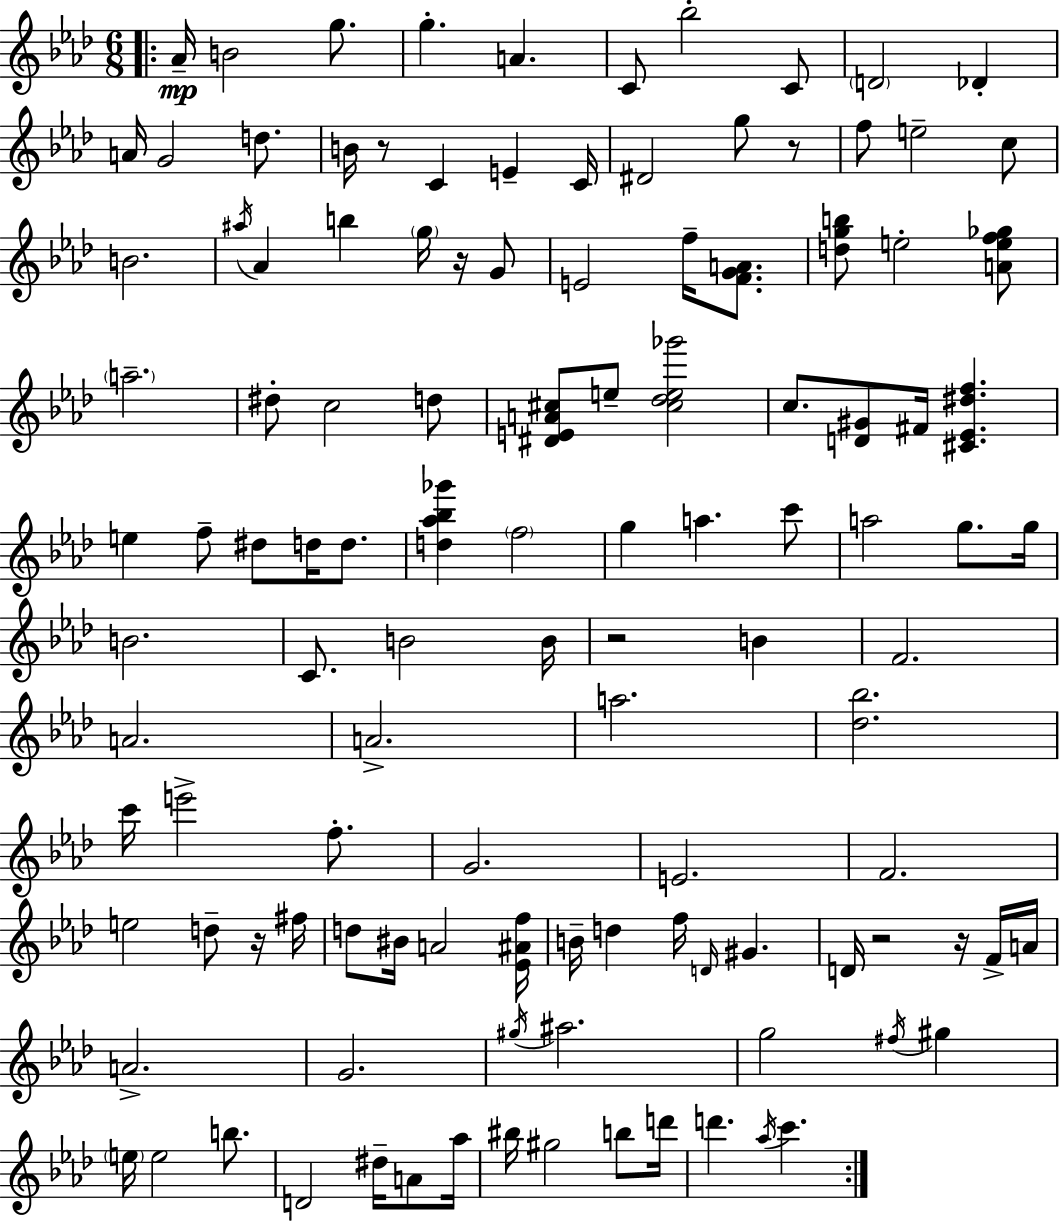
{
  \clef treble
  \numericTimeSignature
  \time 6/8
  \key aes \major
  \repeat volta 2 { \bar ".|:" aes'16--\mp b'2 g''8. | g''4.-. a'4. | c'8 bes''2-. c'8 | \parenthesize d'2 des'4-. | \break a'16 g'2 d''8. | b'16 r8 c'4 e'4-- c'16 | dis'2 g''8 r8 | f''8 e''2-- c''8 | \break b'2. | \acciaccatura { ais''16 } aes'4 b''4 \parenthesize g''16 r16 g'8 | e'2 f''16-- <f' g' a'>8. | <d'' g'' b''>8 e''2-. <a' e'' f'' ges''>8 | \break \parenthesize a''2.-- | dis''8-. c''2 d''8 | <dis' e' a' cis''>8 e''8-- <cis'' des'' e'' ges'''>2 | c''8. <d' gis'>8 fis'16 <cis' ees' dis'' f''>4. | \break e''4 f''8-- dis''8 d''16 d''8. | <d'' aes'' bes'' ges'''>4 \parenthesize f''2 | g''4 a''4. c'''8 | a''2 g''8. g''16 | \break b'2. | c'8. b'2 b'16 | r2 b'4 | f'2. | \break a'2. | a'2.-> | a''2. | <des'' bes''>2. | \break c'''16 e'''2-> f''8.-. | g'2. | e'2. | f'2. | \break e''2 d''8-- r16 fis''16 | d''8 bis'16 a'2 <ees' ais' f''>16 | b'16-- d''4 f''16 \grace { d'16 } gis'4. | d'16 r2 r16 f'16-> a'16 | \break a'2.-> | g'2. | \acciaccatura { gis''16 } ais''2. | g''2 \acciaccatura { fis''16 } gis''4 | \break \parenthesize e''16 e''2 b''8. | d'2 dis''16-- a'8 aes''16 | bis''16 gis''2 b''8 d'''16 | d'''4. \acciaccatura { aes''16 } c'''4. | \break }
}